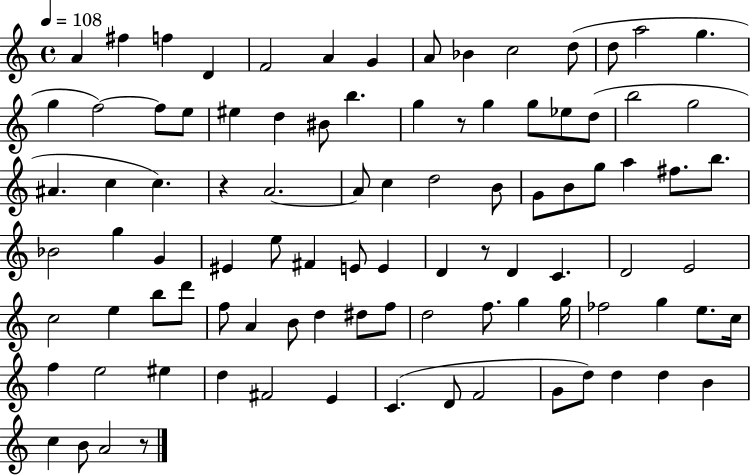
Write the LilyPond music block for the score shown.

{
  \clef treble
  \time 4/4
  \defaultTimeSignature
  \key c \major
  \tempo 4 = 108
  a'4 fis''4 f''4 d'4 | f'2 a'4 g'4 | a'8 bes'4 c''2 d''8( | d''8 a''2 g''4. | \break g''4 f''2~) f''8 e''8 | eis''4 d''4 bis'8 b''4. | g''4 r8 g''4 g''8 ees''8 d''8( | b''2 g''2 | \break ais'4. c''4 c''4.) | r4 a'2.~ | a'8 c''4 d''2 b'8 | g'8 b'8 g''8 a''4 fis''8. b''8. | \break bes'2 g''4 g'4 | eis'4 e''8 fis'4 e'8 e'4 | d'4 r8 d'4 c'4. | d'2 e'2 | \break c''2 e''4 b''8 d'''8 | f''8 a'4 b'8 d''4 dis''8 f''8 | d''2 f''8. g''4 g''16 | fes''2 g''4 e''8. c''16 | \break f''4 e''2 eis''4 | d''4 fis'2 e'4 | c'4.( d'8 f'2 | g'8 d''8) d''4 d''4 b'4 | \break c''4 b'8 a'2 r8 | \bar "|."
}